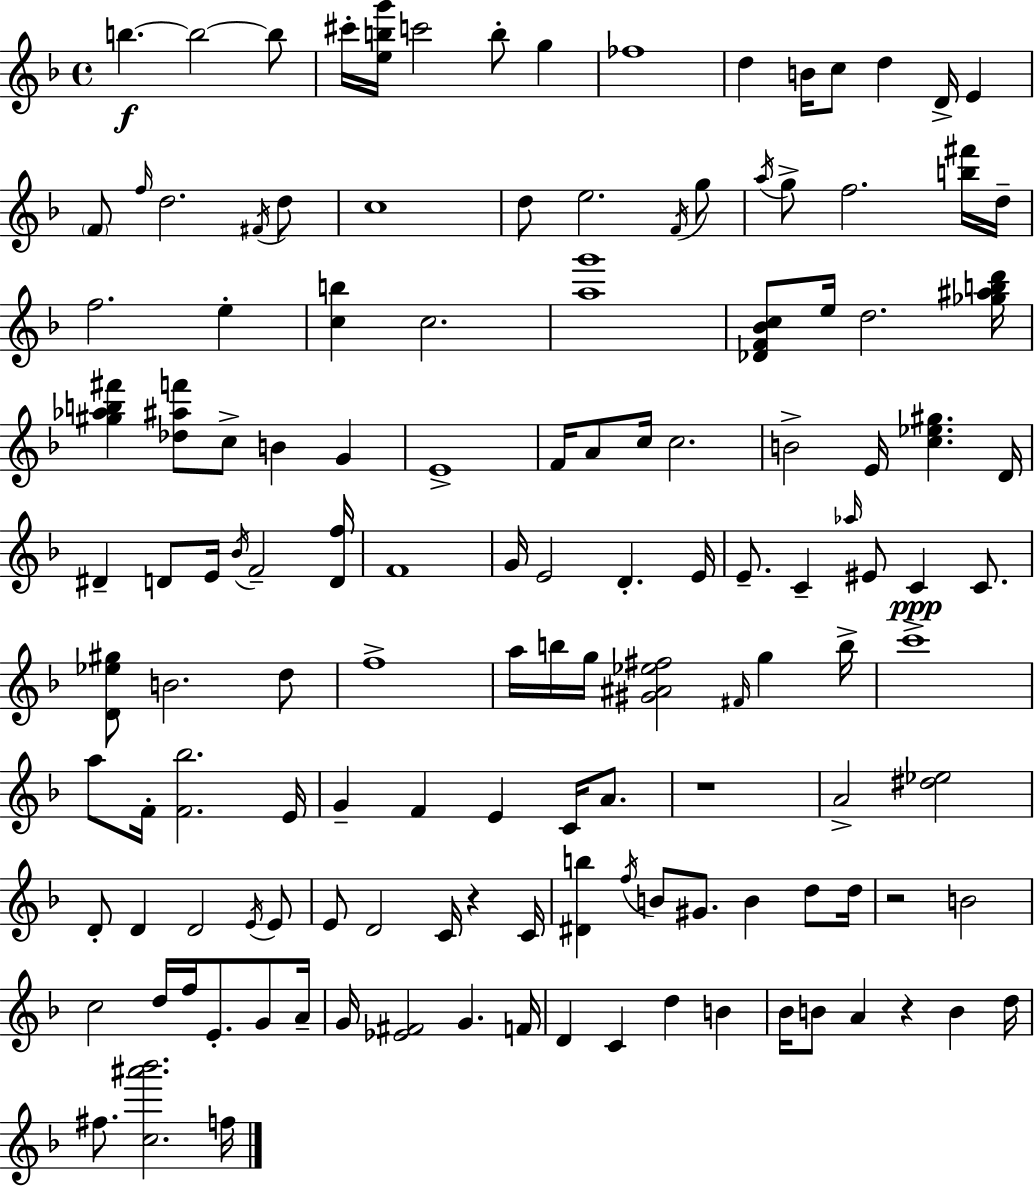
{
  \clef treble
  \time 4/4
  \defaultTimeSignature
  \key d \minor
  b''4.~\f b''2~ b''8 | cis'''16-. <e'' b'' g'''>16 c'''2 b''8-. g''4 | fes''1 | d''4 b'16 c''8 d''4 d'16-> e'4 | \break \parenthesize f'8 \grace { f''16 } d''2. \acciaccatura { fis'16 } d''8 | c''1 | d''8 e''2. \acciaccatura { f'16 } g''8 | \acciaccatura { a''16 } g''8-> f''2. <b'' fis'''>16 d''16-- | \break f''2. e''4-. | <c'' b''>4 c''2. | <a'' g'''>1 | <des' f' bes' c''>8 e''16 d''2. <ges'' ais'' b'' d'''>16 | \break <gis'' aes'' b'' fis'''>4 <des'' ais'' f'''>8 c''8-> b'4 g'4 | e'1-> | f'16 a'8 c''16 c''2. | b'2-> e'16 <c'' ees'' gis''>4. d'16 | \break dis'4-- d'8 e'16 \acciaccatura { bes'16 } f'2-- <d' f''>16 | f'1 | g'16 e'2 d'4.-. e'16 | e'8.-- c'4-- \grace { aes''16 } eis'8 c'4\ppp c'8. | \break <d' ees'' gis''>8 b'2. d''8 | f''1-> | a''16 b''16 g''16 <gis' ais' ees'' fis''>2 \grace { fis'16 } g''4 b''16-> | c'''1-> | \break a''8 f'16-. <f' bes''>2. e'16 | g'4-- f'4 e'4 c'16 a'8. | r1 | a'2-> <dis'' ees''>2 | \break d'8-. d'4 d'2 \acciaccatura { e'16 } e'8 | e'8 d'2 c'16 r4 c'16 | <dis' b''>4 \acciaccatura { f''16 } b'8 gis'8. b'4 d''8 d''16 | r2 b'2 | \break c''2 d''16 f''16 e'8.-. g'8 a'16-- | g'16 <ees' fis'>2 g'4. f'16 | d'4 c'4 d''4 b'4 | bes'16 b'8 a'4 r4 b'4 d''16 | \break fis''8. <c'' ais''' bes'''>2. f''16 | \bar "|."
}